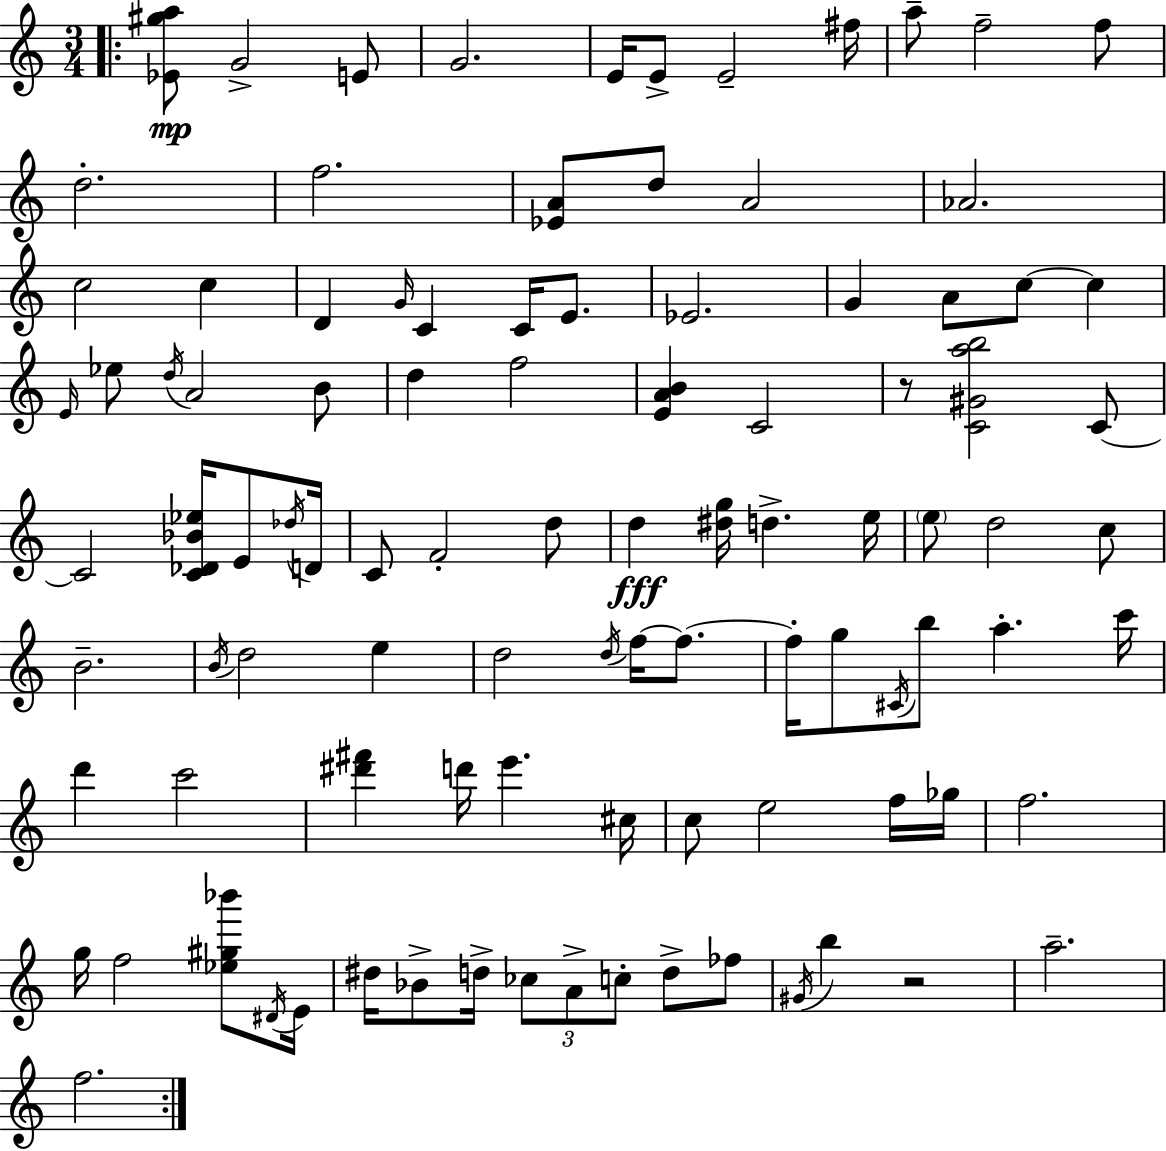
[Eb4,G#5,A5]/e G4/h E4/e G4/h. E4/s E4/e E4/h F#5/s A5/e F5/h F5/e D5/h. F5/h. [Eb4,A4]/e D5/e A4/h Ab4/h. C5/h C5/q D4/q {G4/s} C4/q C4/s E4/e. Eb4/h. G4/q A4/e C5/e C5/q {E4/s} Eb5/e {D5/s} A4/h B4/e D5/q F5/h [E4,A4,B4]/q C4/h R/e [C4,G#4,A5,B5]/h C4/e C4/h [C4,Db4,Bb4,Eb5]/s E4/e {Db5/s} D4/s C4/e F4/h D5/e D5/q [D#5,G5]/s D5/q. E5/s E5/e D5/h C5/e B4/h. {B4/s} D5/h E5/q D5/h {D5/s} F5/s F5/e. F5/s G5/e {C#4/s} B5/e A5/q. C6/s D6/q C6/h [D#6,F#6]/q D6/s E6/q. C#5/s C5/e E5/h F5/s Gb5/s F5/h. G5/s F5/h [Eb5,G#5,Bb6]/e {D#4/s} E4/s D#5/s Bb4/e D5/s 3(Cb5/e A4/e C5/e) D5/e Fb5/e {G#4/s} B5/q R/h A5/h. F5/h.